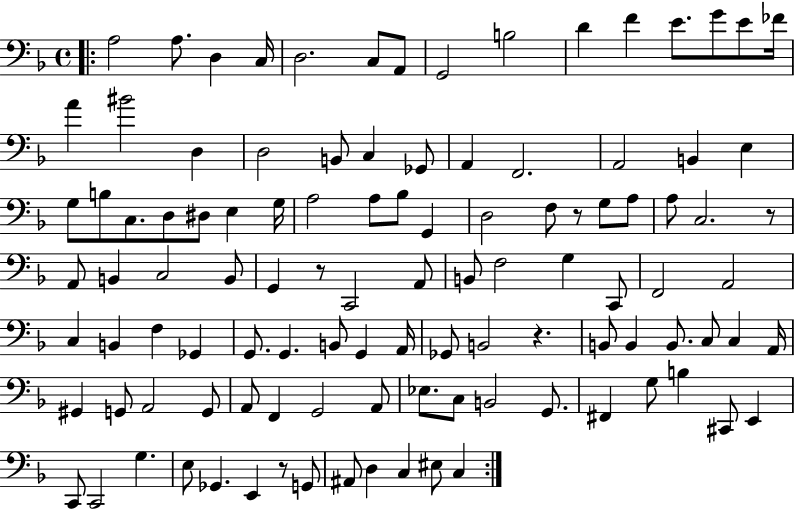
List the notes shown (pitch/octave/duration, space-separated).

A3/h A3/e. D3/q C3/s D3/h. C3/e A2/e G2/h B3/h D4/q F4/q E4/e. G4/e E4/e Fb4/s A4/q B#4/h D3/q D3/h B2/e C3/q Gb2/e A2/q F2/h. A2/h B2/q E3/q G3/e B3/e C3/e. D3/e D#3/e E3/q G3/s A3/h A3/e Bb3/e G2/q D3/h F3/e R/e G3/e A3/e A3/e C3/h. R/e A2/e B2/q C3/h B2/e G2/q R/e C2/h A2/e B2/e F3/h G3/q C2/e F2/h A2/h C3/q B2/q F3/q Gb2/q G2/e. G2/q. B2/e G2/q A2/s Gb2/e B2/h R/q. B2/e B2/q B2/e. C3/e C3/q A2/s G#2/q G2/e A2/h G2/e A2/e F2/q G2/h A2/e Eb3/e. C3/e B2/h G2/e. F#2/q G3/e B3/q C#2/e E2/q C2/e C2/h G3/q. E3/e Gb2/q. E2/q R/e G2/e A#2/e D3/q C3/q E#3/e C3/q